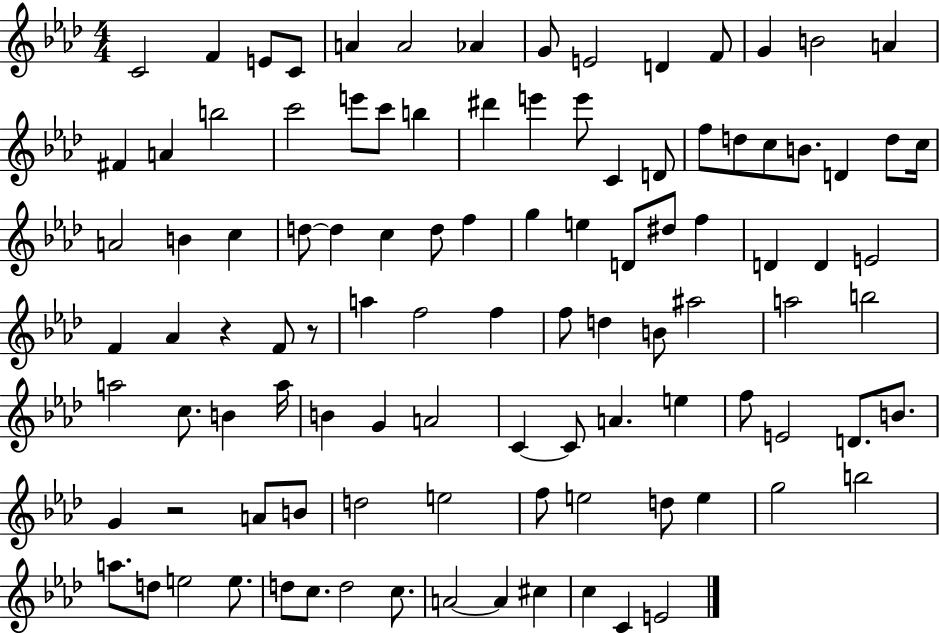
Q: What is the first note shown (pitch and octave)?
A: C4